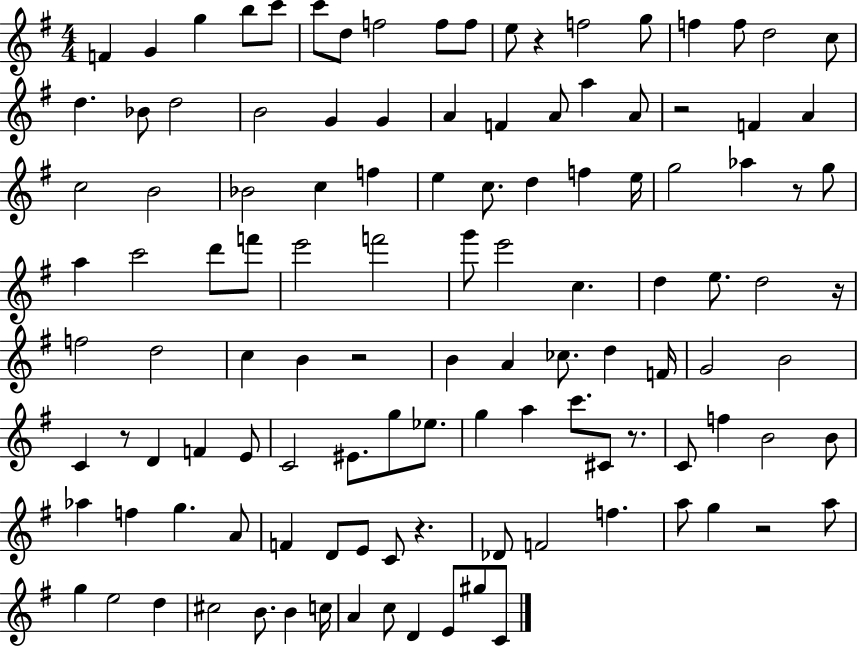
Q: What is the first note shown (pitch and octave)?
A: F4